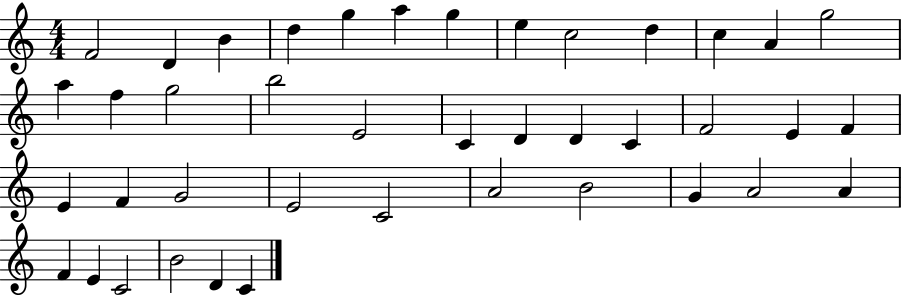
F4/h D4/q B4/q D5/q G5/q A5/q G5/q E5/q C5/h D5/q C5/q A4/q G5/h A5/q F5/q G5/h B5/h E4/h C4/q D4/q D4/q C4/q F4/h E4/q F4/q E4/q F4/q G4/h E4/h C4/h A4/h B4/h G4/q A4/h A4/q F4/q E4/q C4/h B4/h D4/q C4/q